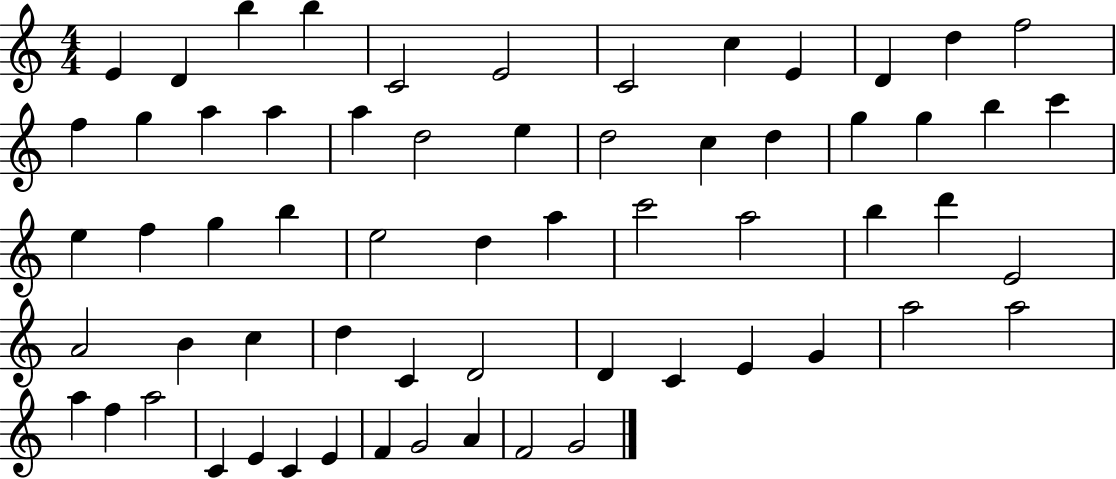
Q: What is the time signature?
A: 4/4